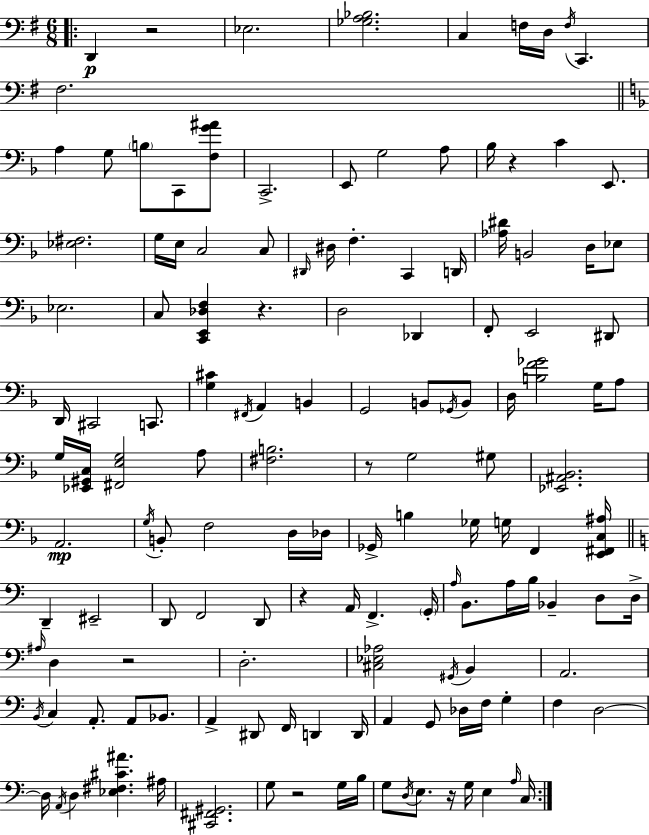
X:1
T:
M:6/8
L:1/8
K:Em clef=bass
|: !p!D,,2 z4 | _E,6 | [_G,A,_B,]6 | C,2 =F,/2 D,/2 {/=F,/2} C,,3 |
F,6 ||
K:F clef=bass
A,2 G, =B, C,, [F,G^A] | !accent!C,,6 | E,, G,4 A, | B,/2 z2 C2 E,,3/2 |
[_E,^F,]6 | G,/2 E,/2 C,4 C, | {^D,,/2} ^D,/2 .F,3 C,,2 =D,,/2 | [_A,^D]/2 =B,,4 =D,/2 _E, |
_E,6 | C, [C,,E,,_D,F,]2 z3 | D,4 _D,,2 | .F,, E,,4 ^D,, |
D,,/2 ^C,,4 =C,,3/2 | [G,^C]2 {/^F,,/2} A,,2 =B,,2 | G,,4 =B,, {/_G,,/2} =B,, | D,/2 [=B,F_G]4 =G,/2 A, |
G,/2 [_E,,^G,,C,]/2 [^F,,=E,=G,]4 A, | [^F,=B,]6 | z G,4 ^G, | [_E,,^A,,B,,]6 |
!mp!A,,6 | {/G,/2} .=B,, F,4 D,/2 _D,/2 | !accent!_G,,/2 =B,2 _G,/2 =G,/2 F,,2 [E,,^F,,C,^A,]/2 ||
K:C clef=bass
!tenuto!D,,2 !tenuto!^E,,4 | D,, F,,4 D,, | z2 A,,/2 !accent!F,,3 .G,,/2 | {A,/2} B,,3/2 A,/2 B,/2 !tenuto!_B,,2 D, !accent!D,/2 |
{^A,/2} D,2 z4 | .D,6 | [^C,_E,_A,]4 {/^G,,/2} B,,2 | A,,6 |
{/B,,/2} C,2 .A,,3/2 A,, _B,,3/2 | !accent!A,,2 ^D,, F,,/2 =D,,2 =D,,/2 | A,,2 G,, _D,/2 F,/2 .G,2 | F,2 D,4- |
D,/2 {/A,,/2} D,2 [_E,^F,^C^A]3 ^A,/2 | [^C,,^F,,^G,,]6 | G, z4 G,/2 B,/2 | G, {/D,/2} E,3/2 z/2 G,/2 E,2 {A,/2} C,/2 :|